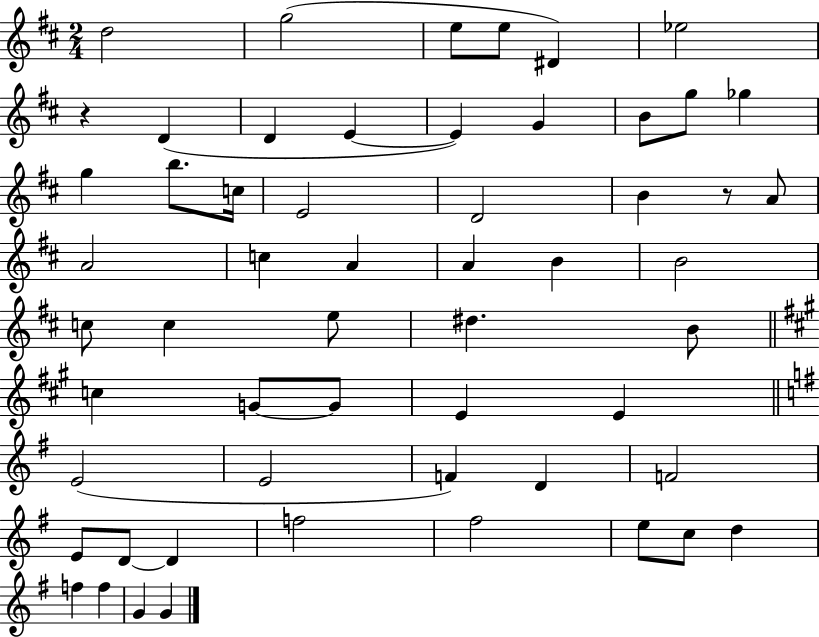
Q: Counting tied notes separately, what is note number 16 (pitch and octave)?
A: B5